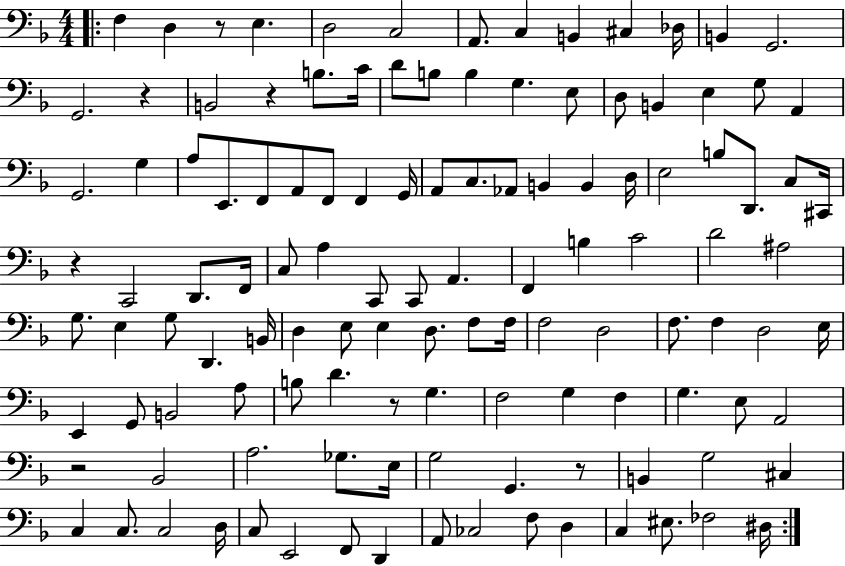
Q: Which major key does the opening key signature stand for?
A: F major